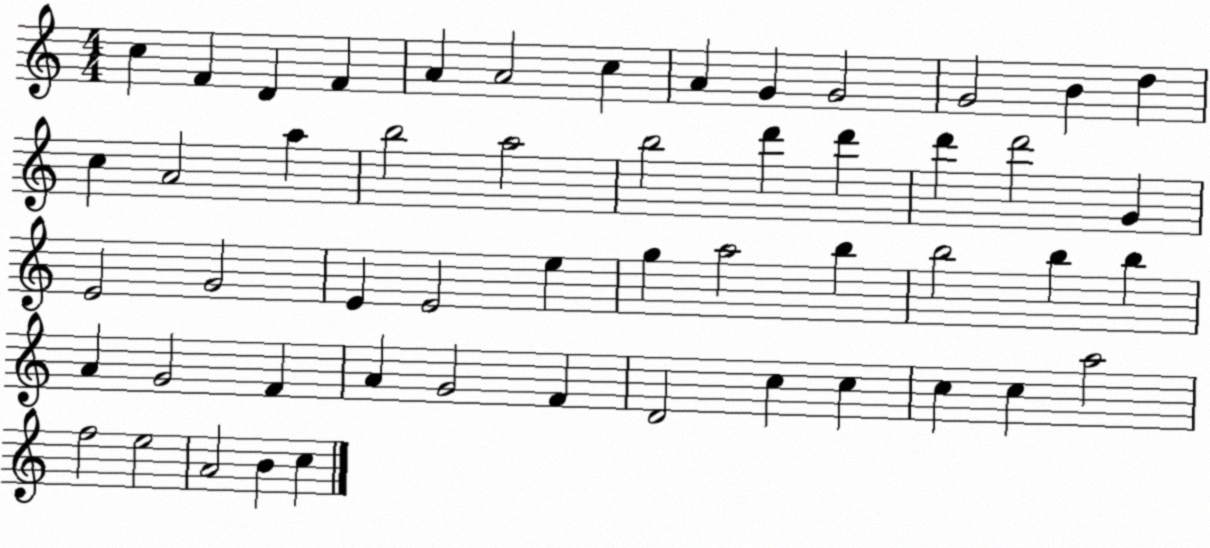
X:1
T:
M:4/4
L:1/8
K:C
c2 F2 D2 F2 | A2 A4 c2 | A2 G2 G4 | G4 B2 d2 |
c2 A4 a2 | b4 a4 | b4 d'2 d'2 | d'2 d'4 G2 |
E4 G4 | E2 E4 e2 | g2 a4 b2 | b4 b2 b2 |
A2 G4 F2 | A2 G4 F2 | D4 c2 c2 | c2 c2 a4 |
f4 e4 | A4 B2 c2 |]